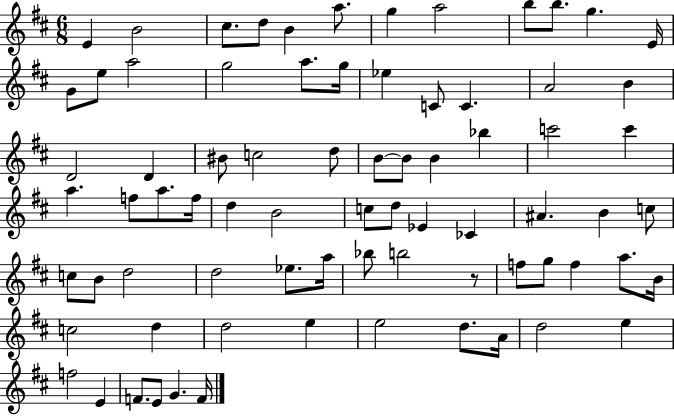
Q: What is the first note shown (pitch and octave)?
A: E4